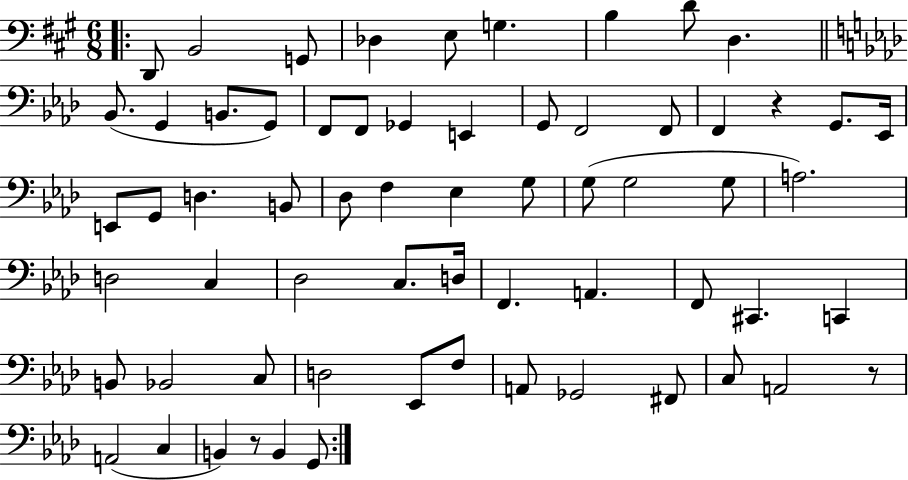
{
  \clef bass
  \numericTimeSignature
  \time 6/8
  \key a \major
  \repeat volta 2 { \bar ".|:" d,8 b,2 g,8 | des4 e8 g4. | b4 d'8 d4. | \bar "||" \break \key f \minor bes,8.( g,4 b,8. g,8) | f,8 f,8 ges,4 e,4 | g,8 f,2 f,8 | f,4 r4 g,8. ees,16 | \break e,8 g,8 d4. b,8 | des8 f4 ees4 g8 | g8( g2 g8 | a2.) | \break d2 c4 | des2 c8. d16 | f,4. a,4. | f,8 cis,4. c,4 | \break b,8 bes,2 c8 | d2 ees,8 f8 | a,8 ges,2 fis,8 | c8 a,2 r8 | \break a,2( c4 | b,4) r8 b,4 g,8 | }
}